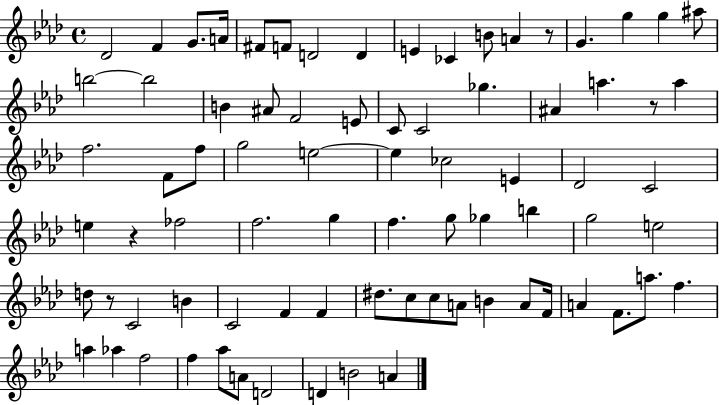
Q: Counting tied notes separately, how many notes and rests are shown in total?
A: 79